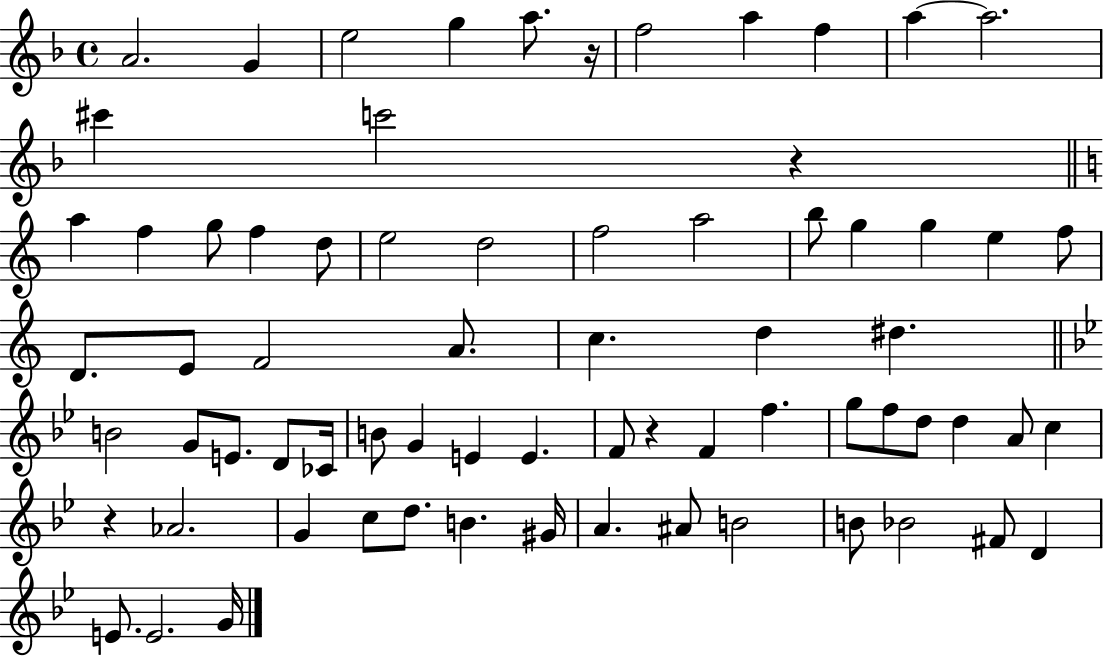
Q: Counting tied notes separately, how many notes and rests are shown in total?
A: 71